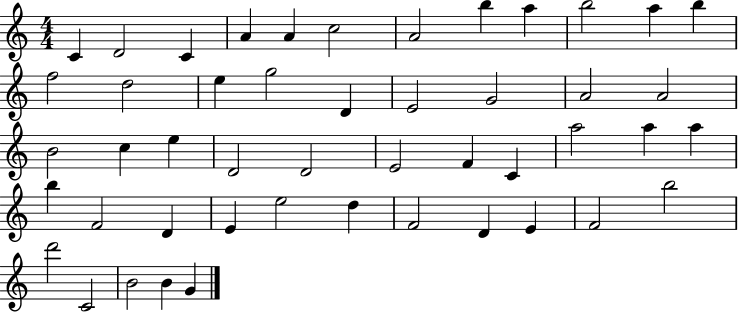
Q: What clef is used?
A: treble